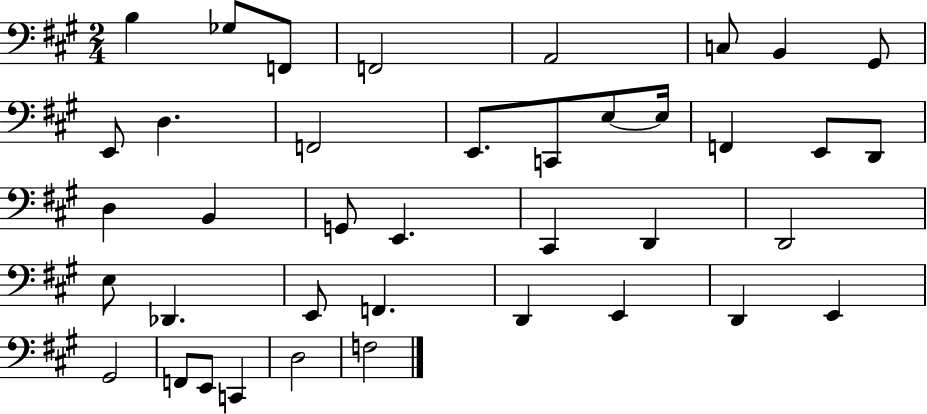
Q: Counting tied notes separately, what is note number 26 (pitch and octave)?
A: E3